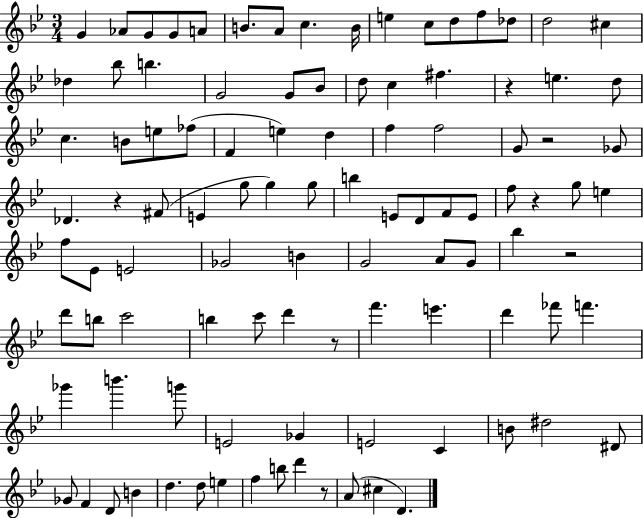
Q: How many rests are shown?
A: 7